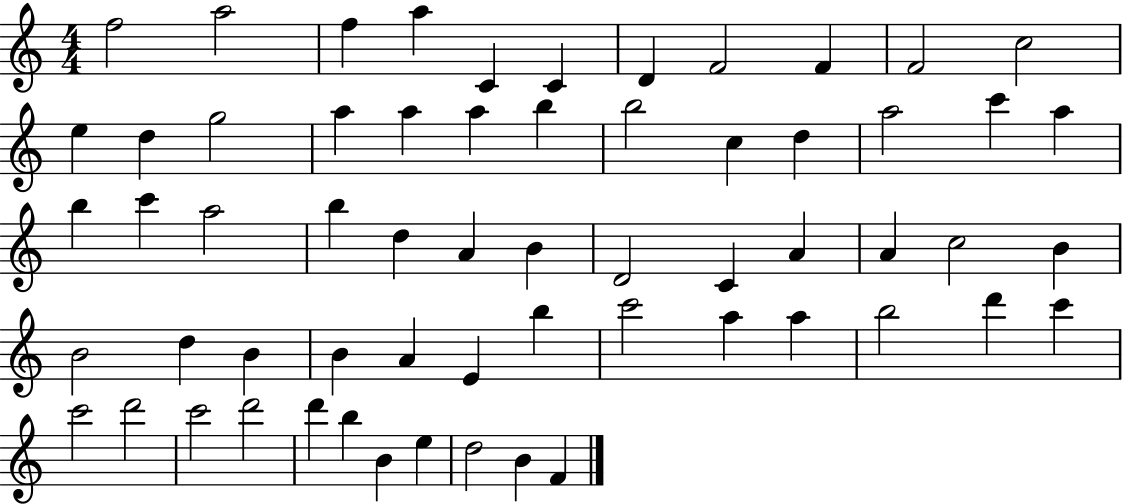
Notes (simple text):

F5/h A5/h F5/q A5/q C4/q C4/q D4/q F4/h F4/q F4/h C5/h E5/q D5/q G5/h A5/q A5/q A5/q B5/q B5/h C5/q D5/q A5/h C6/q A5/q B5/q C6/q A5/h B5/q D5/q A4/q B4/q D4/h C4/q A4/q A4/q C5/h B4/q B4/h D5/q B4/q B4/q A4/q E4/q B5/q C6/h A5/q A5/q B5/h D6/q C6/q C6/h D6/h C6/h D6/h D6/q B5/q B4/q E5/q D5/h B4/q F4/q